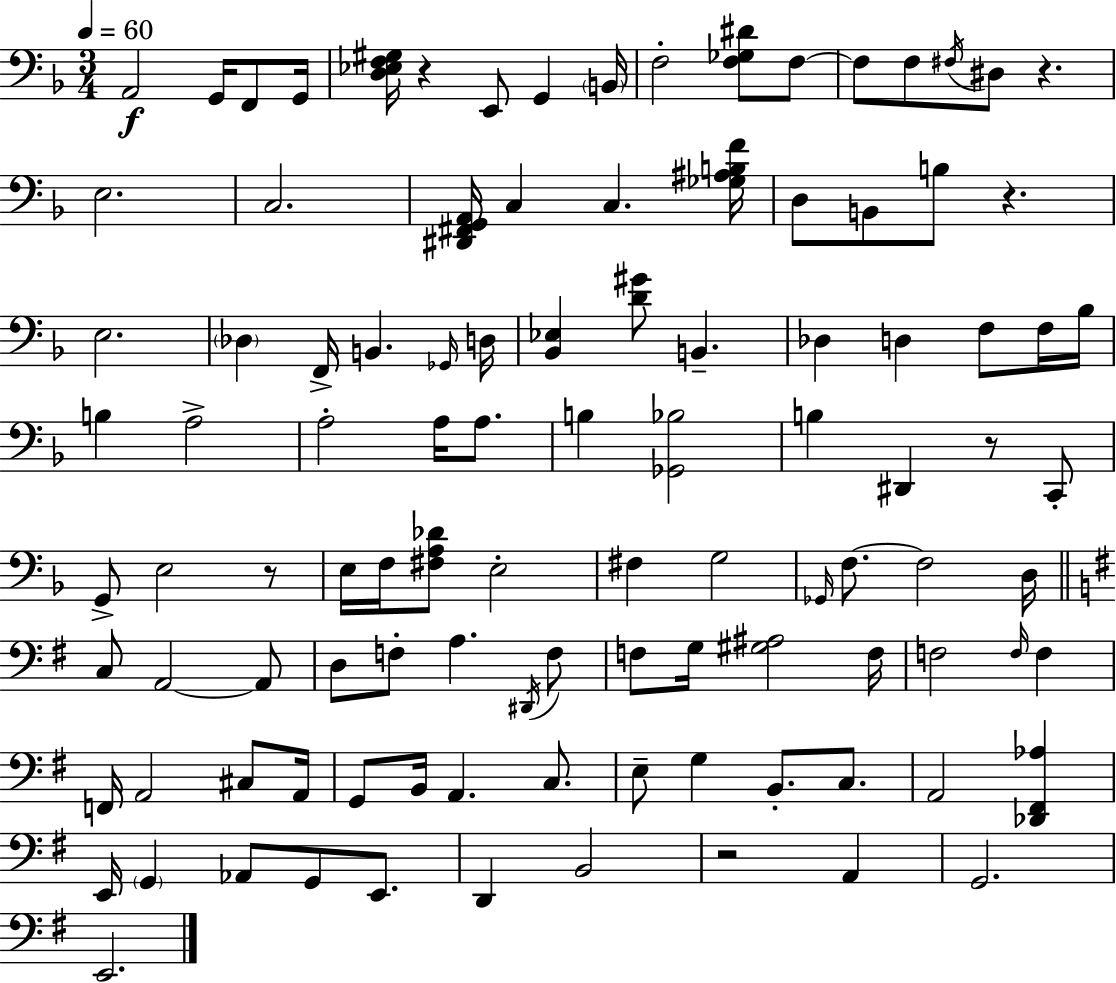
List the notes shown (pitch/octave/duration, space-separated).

A2/h G2/s F2/e G2/s [D3,Eb3,F3,G#3]/s R/q E2/e G2/q B2/s F3/h [F3,Gb3,D#4]/e F3/e F3/e F3/e {F#3/s} D#3/e R/q. E3/h. C3/h. [D#2,F#2,G2,A2]/s C3/q C3/q. [Gb3,A#3,B3,F4]/s D3/e B2/e B3/e R/q. E3/h. Db3/q F2/s B2/q. {Gb2/s} D3/s [Bb2,Eb3]/q [D4,G#4]/e B2/q. Db3/q D3/q F3/e F3/s Bb3/s B3/q A3/h A3/h A3/s A3/e. B3/q [Gb2,Bb3]/h B3/q D#2/q R/e C2/e G2/e E3/h R/e E3/s F3/s [F#3,A3,Db4]/e E3/h F#3/q G3/h {Gb2/s} F3/e. F3/h D3/s C3/e A2/h A2/e D3/e F3/e A3/q. {D#2/s} F3/e F3/e G3/s [G#3,A#3]/h F3/s F3/h {F3/s} F3/q F2/s A2/h C#3/e A2/s G2/e B2/s A2/q. C3/e. E3/e G3/q B2/e. C3/e. A2/h [Db2,F#2,Ab3]/q E2/s G2/q Ab2/e G2/e E2/e. D2/q B2/h R/h A2/q G2/h. E2/h.